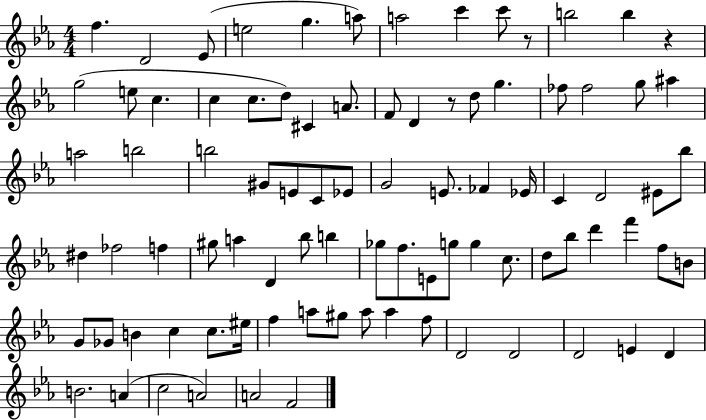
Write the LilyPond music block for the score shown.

{
  \clef treble
  \numericTimeSignature
  \time 4/4
  \key ees \major
  f''4. d'2 ees'8( | e''2 g''4. a''8) | a''2 c'''4 c'''8 r8 | b''2 b''4 r4 | \break g''2( e''8 c''4. | c''4 c''8. d''8) cis'4 a'8. | f'8 d'4 r8 d''8 g''4. | fes''8 fes''2 g''8 ais''4 | \break a''2 b''2 | b''2 gis'8 e'8 c'8 ees'8 | g'2 e'8. fes'4 ees'16 | c'4 d'2 eis'8 bes''8 | \break dis''4 fes''2 f''4 | gis''8 a''4 d'4 bes''8 b''4 | ges''8 f''8. e'8 g''8 g''4 c''8. | d''8 bes''8 d'''4 f'''4 f''8 b'8 | \break g'8 ges'8 b'4 c''4 c''8. eis''16 | f''4 a''8 gis''8 a''8 a''4 f''8 | d'2 d'2 | d'2 e'4 d'4 | \break b'2. a'4( | c''2 a'2) | a'2 f'2 | \bar "|."
}